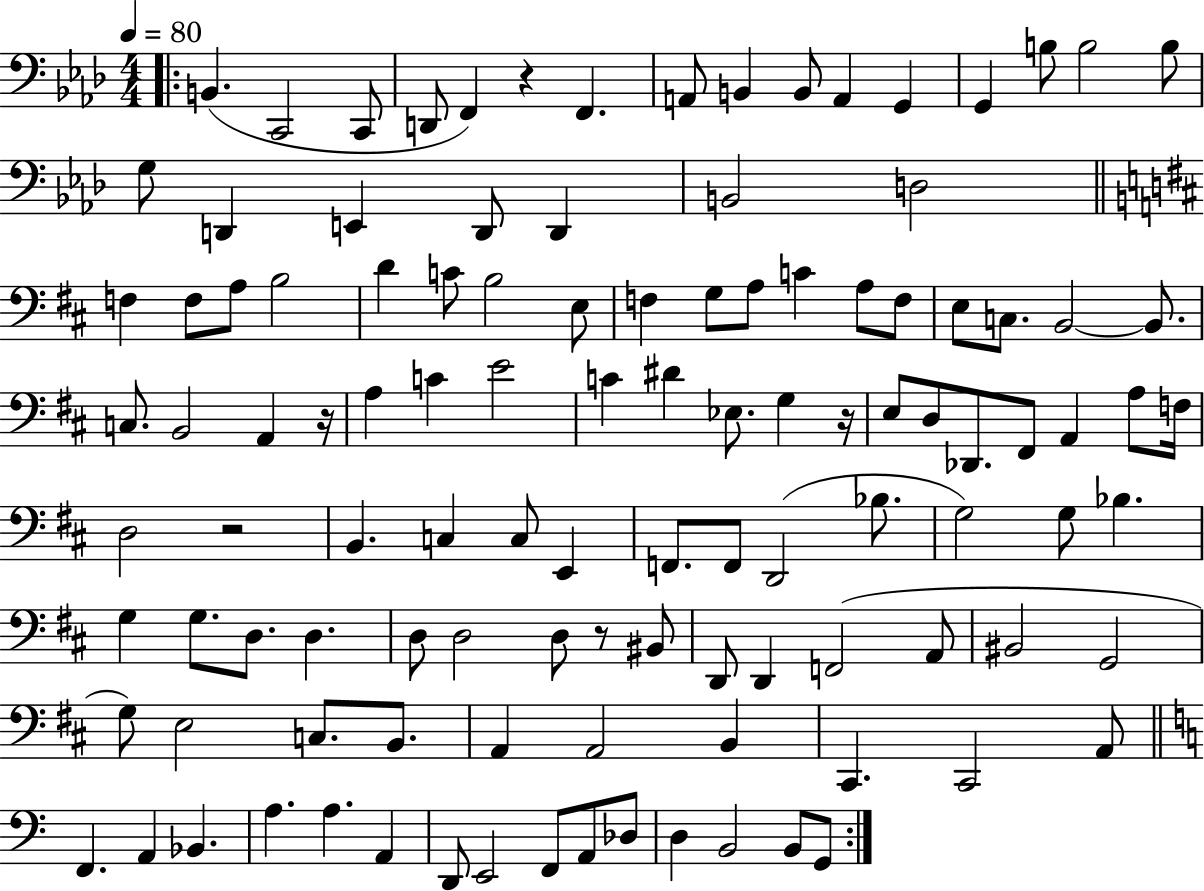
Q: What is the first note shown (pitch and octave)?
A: B2